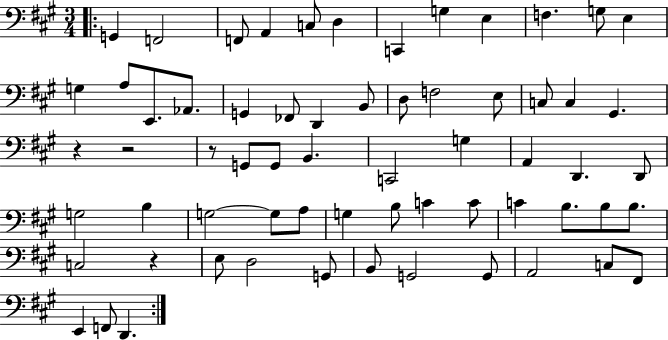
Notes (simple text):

G2/q F2/h F2/e A2/q C3/e D3/q C2/q G3/q E3/q F3/q. G3/e E3/q G3/q A3/e E2/e. Ab2/e. G2/q Fb2/e D2/q B2/e D3/e F3/h E3/e C3/e C3/q G#2/q. R/q R/h R/e G2/e G2/e B2/q. C2/h G3/q A2/q D2/q. D2/e G3/h B3/q G3/h G3/e A3/e G3/q B3/e C4/q C4/e C4/q B3/e. B3/e B3/e. C3/h R/q E3/e D3/h G2/e B2/e G2/h G2/e A2/h C3/e F#2/e E2/q F2/e D2/q.